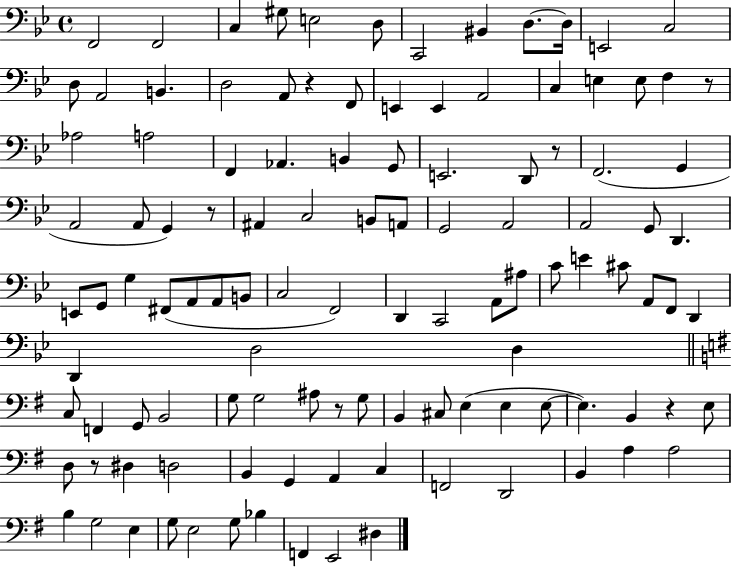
{
  \clef bass
  \time 4/4
  \defaultTimeSignature
  \key bes \major
  f,2 f,2 | c4 gis8 e2 d8 | c,2 bis,4 d8.~ d16 | e,2 c2 | \break d8 a,2 b,4. | d2 a,8 r4 f,8 | e,4 e,4 a,2 | c4 e4 e8 f4 r8 | \break aes2 a2 | f,4 aes,4. b,4 g,8 | e,2. d,8 r8 | f,2.( g,4 | \break a,2 a,8 g,4) r8 | ais,4 c2 b,8 a,8 | g,2 a,2 | a,2 g,8 d,4. | \break e,8 g,8 g4 fis,8( a,8 a,8 b,8 | c2 f,2) | d,4 c,2 a,8 ais8 | c'8 e'4 cis'8 a,8 f,8 d,4 | \break d,4 d2 d4 | \bar "||" \break \key e \minor c8 f,4 g,8 b,2 | g8 g2 ais8 r8 g8 | b,4 cis8 e4( e4 e8~ | e4.) b,4 r4 e8 | \break d8 r8 dis4 d2 | b,4 g,4 a,4 c4 | f,2 d,2 | b,4 a4 a2 | \break b4 g2 e4 | g8 e2 g8 bes4 | f,4 e,2 dis4 | \bar "|."
}